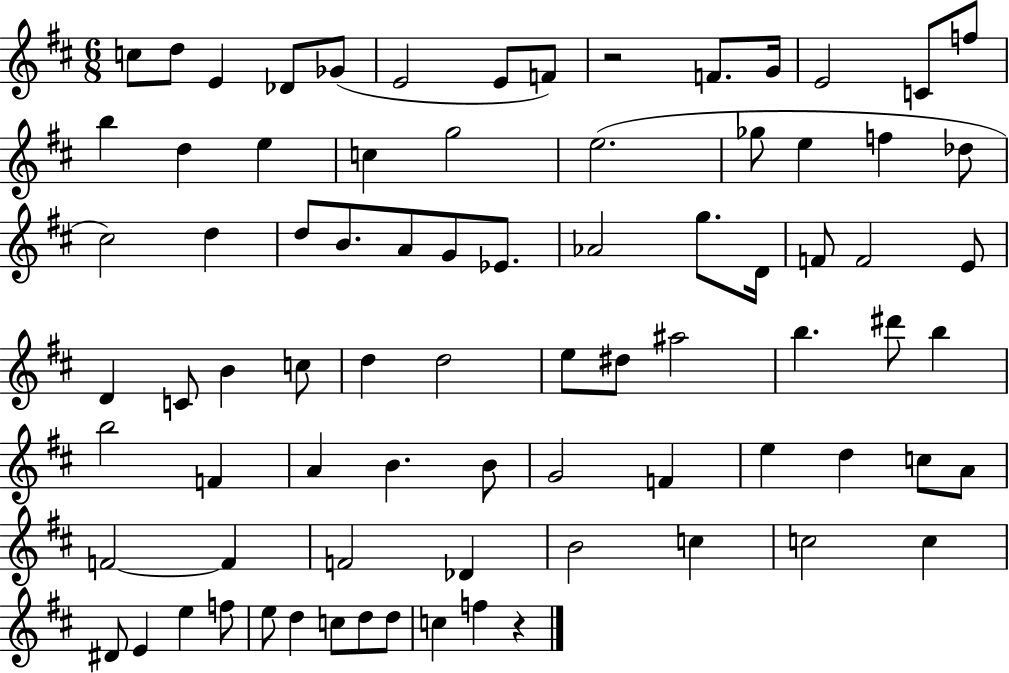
X:1
T:
M:6/8
L:1/8
K:D
=c d E2 _D (_G | E4 E =F) | z4 =F3/2 G/2 | E4 =C =f |
b2 d2 e2 | =c2 g4 | (e6 | _g e2 =f2 _d |
c4) d2 | d B3/2 A G _E3/2 | _A4 g3/2 D/2 | =F =F4 E |
D2 =C B2 =c | d2 d4 | e ^d ^a4 | b3 ^d' b2 |
b4 =F2 | A2 B3 B | G4 =F2 | e2 d2 =c A |
=F4- =F2 | =F4 _D2 | B4 =c2 | =c4 =c2 |
^D E2 e2 =f | e d2 =c d d | =c2 =f2 z2 |]